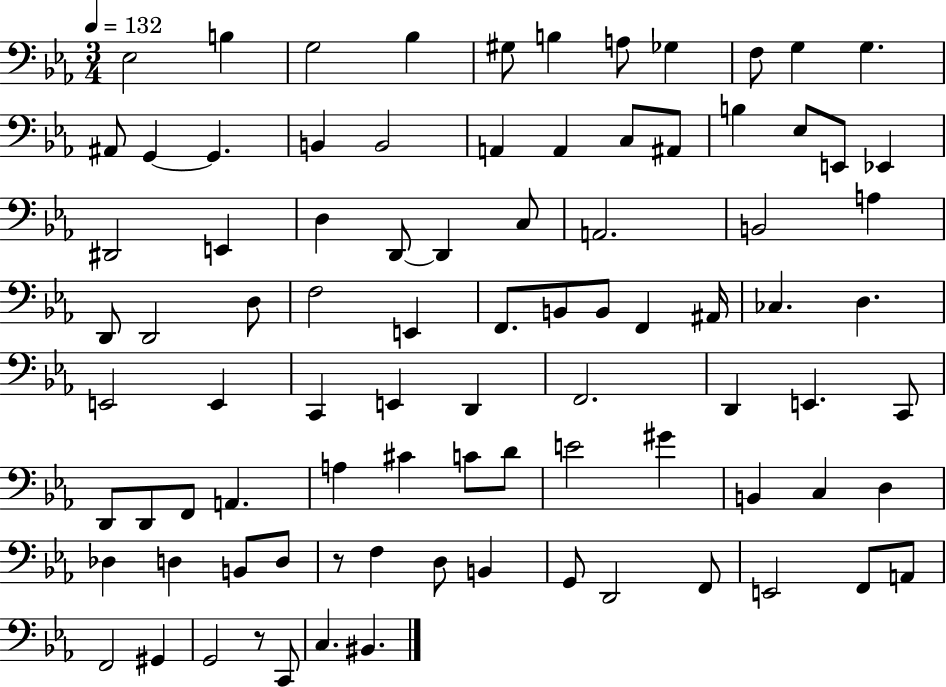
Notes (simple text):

Eb3/h B3/q G3/h Bb3/q G#3/e B3/q A3/e Gb3/q F3/e G3/q G3/q. A#2/e G2/q G2/q. B2/q B2/h A2/q A2/q C3/e A#2/e B3/q Eb3/e E2/e Eb2/q D#2/h E2/q D3/q D2/e D2/q C3/e A2/h. B2/h A3/q D2/e D2/h D3/e F3/h E2/q F2/e. B2/e B2/e F2/q A#2/s Cb3/q. D3/q. E2/h E2/q C2/q E2/q D2/q F2/h. D2/q E2/q. C2/e D2/e D2/e F2/e A2/q. A3/q C#4/q C4/e D4/e E4/h G#4/q B2/q C3/q D3/q Db3/q D3/q B2/e D3/e R/e F3/q D3/e B2/q G2/e D2/h F2/e E2/h F2/e A2/e F2/h G#2/q G2/h R/e C2/e C3/q. B#2/q.